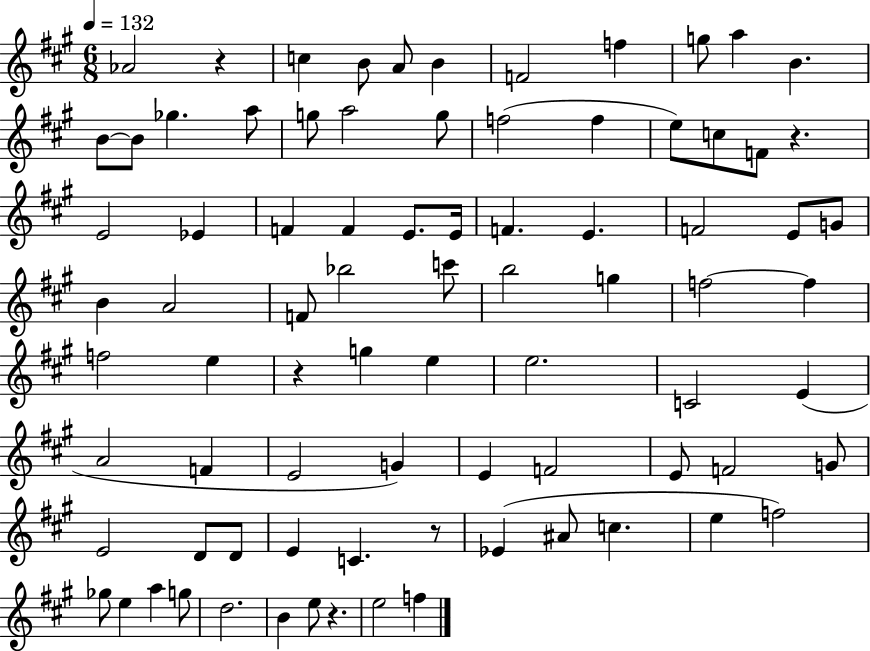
Ab4/h R/q C5/q B4/e A4/e B4/q F4/h F5/q G5/e A5/q B4/q. B4/e B4/e Gb5/q. A5/e G5/e A5/h G5/e F5/h F5/q E5/e C5/e F4/e R/q. E4/h Eb4/q F4/q F4/q E4/e. E4/s F4/q. E4/q. F4/h E4/e G4/e B4/q A4/h F4/e Bb5/h C6/e B5/h G5/q F5/h F5/q F5/h E5/q R/q G5/q E5/q E5/h. C4/h E4/q A4/h F4/q E4/h G4/q E4/q F4/h E4/e F4/h G4/e E4/h D4/e D4/e E4/q C4/q. R/e Eb4/q A#4/e C5/q. E5/q F5/h Gb5/e E5/q A5/q G5/e D5/h. B4/q E5/e R/q. E5/h F5/q